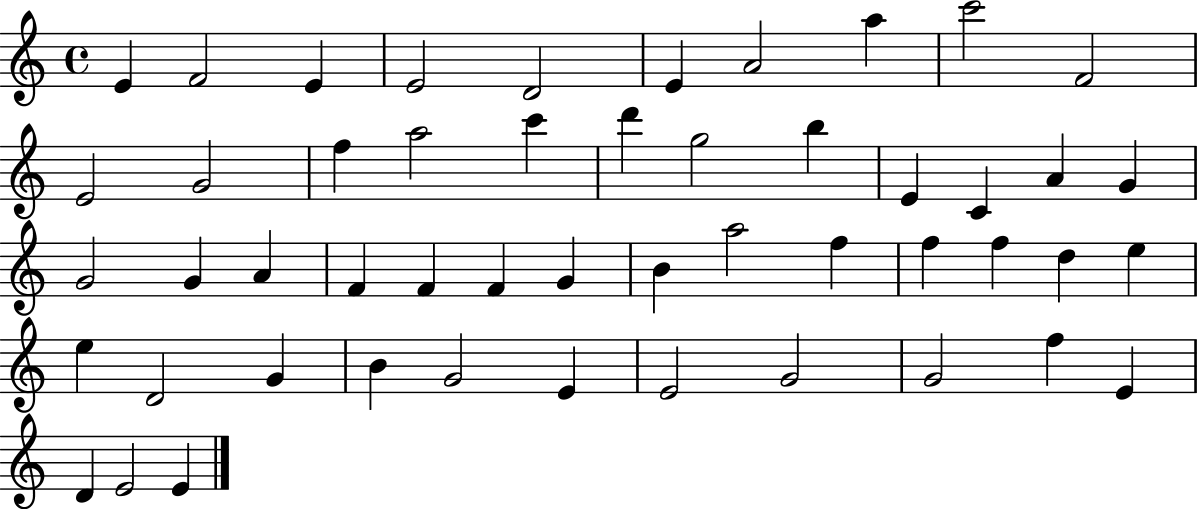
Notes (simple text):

E4/q F4/h E4/q E4/h D4/h E4/q A4/h A5/q C6/h F4/h E4/h G4/h F5/q A5/h C6/q D6/q G5/h B5/q E4/q C4/q A4/q G4/q G4/h G4/q A4/q F4/q F4/q F4/q G4/q B4/q A5/h F5/q F5/q F5/q D5/q E5/q E5/q D4/h G4/q B4/q G4/h E4/q E4/h G4/h G4/h F5/q E4/q D4/q E4/h E4/q